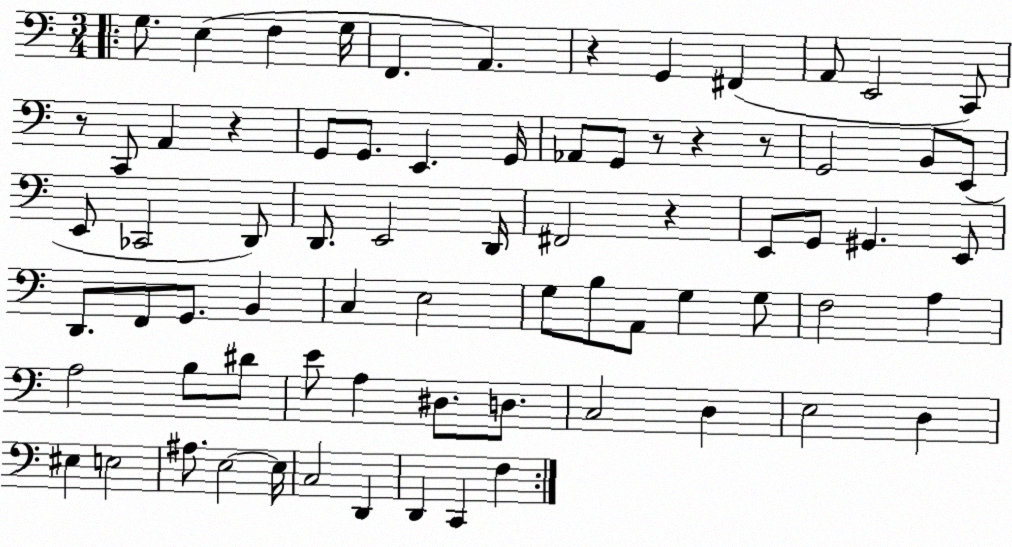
X:1
T:
M:3/4
L:1/8
K:C clef=bass
|: G,3/2 (E,2 F,2 G,/2 | F,,3 A,,3) | z2 G,,2 (^F,,2 | A,, E,,4 C,,) |
z C,, A,,2 z2 | G,, G,,3/2 E,,3 G,,/2 | _A,, G,, z z2 z | G,,4 B,, (E,, |
E,, _C,,4 D,,) | D,,3/2 E,,4 D,,/2 | ^F,,4 z2 | E,, G,, ^G,,3 E,, |
D,,3/2 F,, G,,3/2 B,,2 | C,2 E,4 | G, B, A,, G,2 G, | F,4 A,2 |
A,4 B, ^D | E A,2 ^D,3/2 =D,3/2 | C,4 D,2 | E,4 D,2 |
^E,2 =E,4 | ^A,3/2 E,4- E,/2 | C,4 D,,2 | D,,2 C,,2 F,2 :|